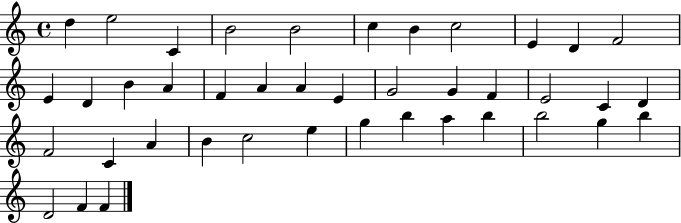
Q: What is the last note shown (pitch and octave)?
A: F4